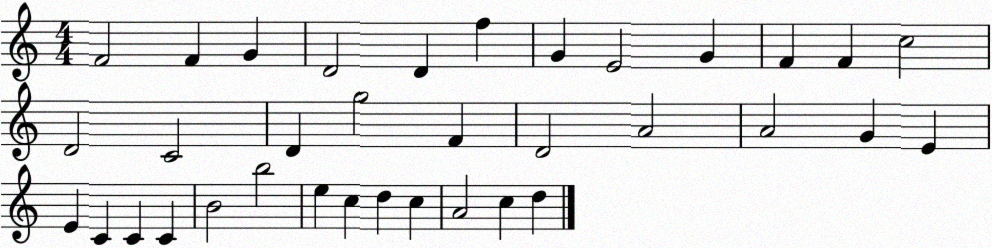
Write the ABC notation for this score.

X:1
T:
M:4/4
L:1/8
K:C
F4 F2 G2 | D4 D2 f2 | G2 E4 G2 | F2 F2 c4 |
D4 C4 | D2 g4 F2 | D4 A4 | A4 G2 E2 |
E2 C2 C2 C2 | B4 b4 | e2 c2 d2 c2 | A4 c2 d2 |]